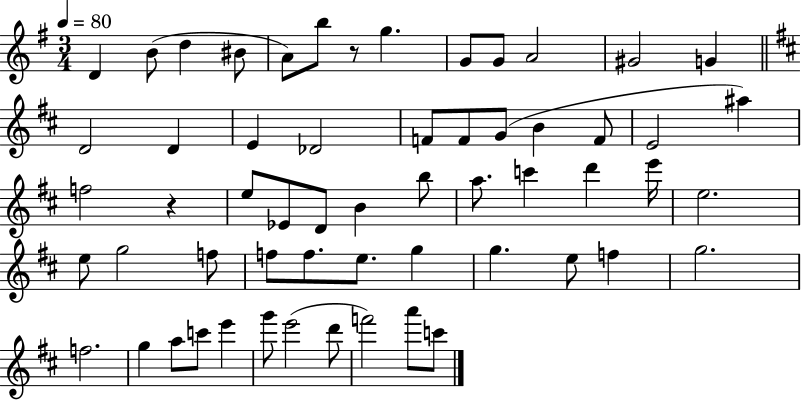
X:1
T:
M:3/4
L:1/8
Q:1/4=80
K:G
D2 (B d2 ^B | A) b z g3 | G G A4 | ^G4 =G2 ||
K:Bm
D4 D2 | E2 _D4 | =F =F (G B2 =F | E4 ^a2) |
=f4 z2 | e _E D B2 b | a3/2 =c'2 d'2 e'/2 | e6 |
e g4 =f | =f =f3/2 e3/2 g2 | g3 e =f2 | g6 |
=f6 | g2 a =c' e'2 | g' (e'4 d' | =f'4) a' =c' |]